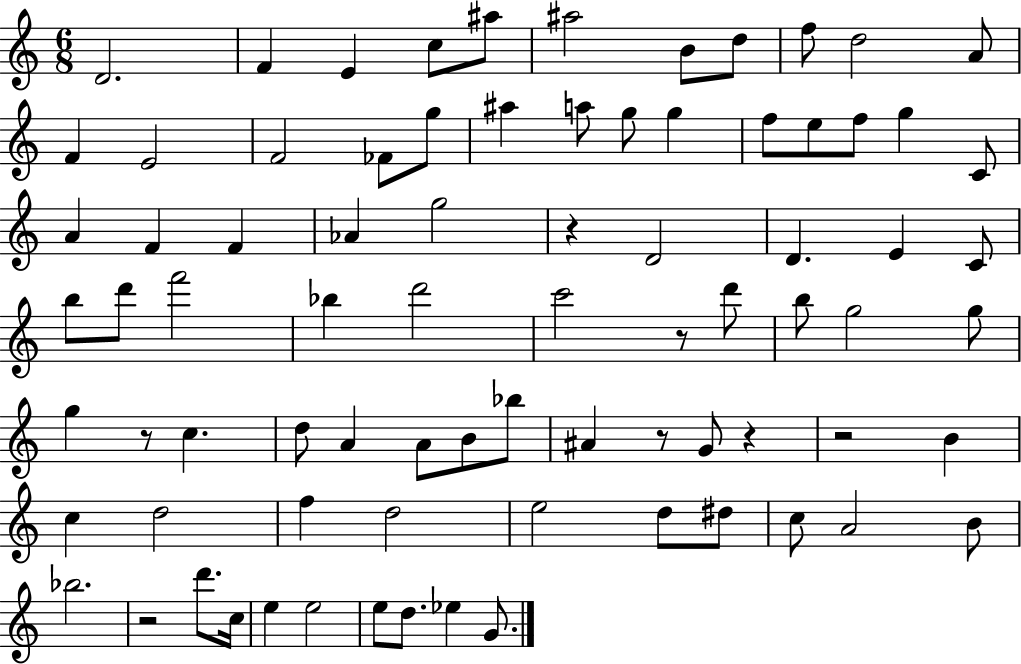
{
  \clef treble
  \numericTimeSignature
  \time 6/8
  \key c \major
  d'2. | f'4 e'4 c''8 ais''8 | ais''2 b'8 d''8 | f''8 d''2 a'8 | \break f'4 e'2 | f'2 fes'8 g''8 | ais''4 a''8 g''8 g''4 | f''8 e''8 f''8 g''4 c'8 | \break a'4 f'4 f'4 | aes'4 g''2 | r4 d'2 | d'4. e'4 c'8 | \break b''8 d'''8 f'''2 | bes''4 d'''2 | c'''2 r8 d'''8 | b''8 g''2 g''8 | \break g''4 r8 c''4. | d''8 a'4 a'8 b'8 bes''8 | ais'4 r8 g'8 r4 | r2 b'4 | \break c''4 d''2 | f''4 d''2 | e''2 d''8 dis''8 | c''8 a'2 b'8 | \break bes''2. | r2 d'''8. c''16 | e''4 e''2 | e''8 d''8. ees''4 g'8. | \break \bar "|."
}